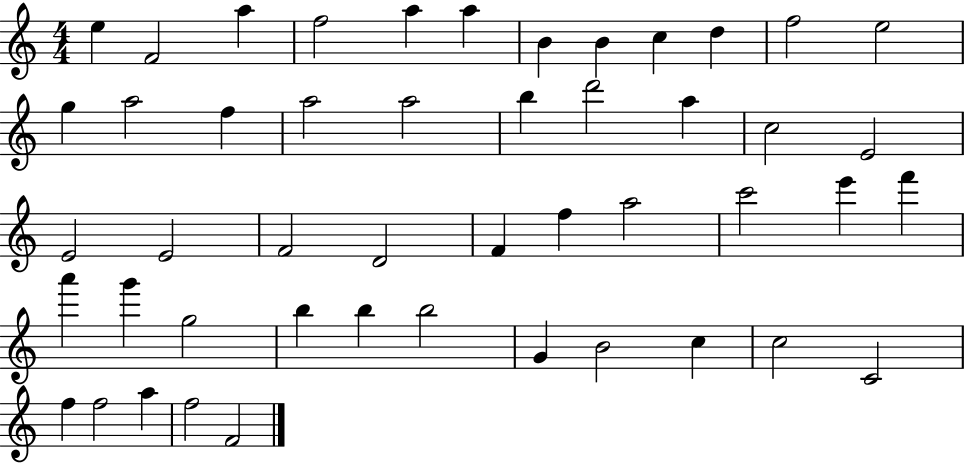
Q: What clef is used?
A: treble